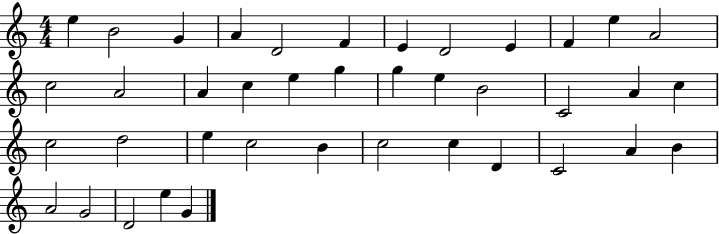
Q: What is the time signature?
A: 4/4